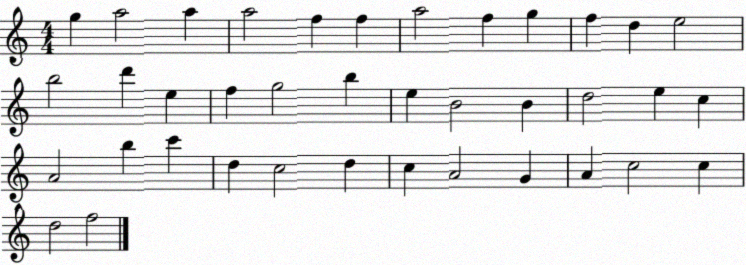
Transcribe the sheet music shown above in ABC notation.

X:1
T:
M:4/4
L:1/8
K:C
g2 a4 a2 | a4 f2 f2 | a4 f2 g2 | f2 d2 e4 |
b4 d'2 e2 | f2 g4 b2 | e2 B4 B2 | d4 e2 c2 |
A4 b2 c'2 | d2 c4 d2 | c2 A4 G2 | A2 c4 c2 |
d4 f4 |]